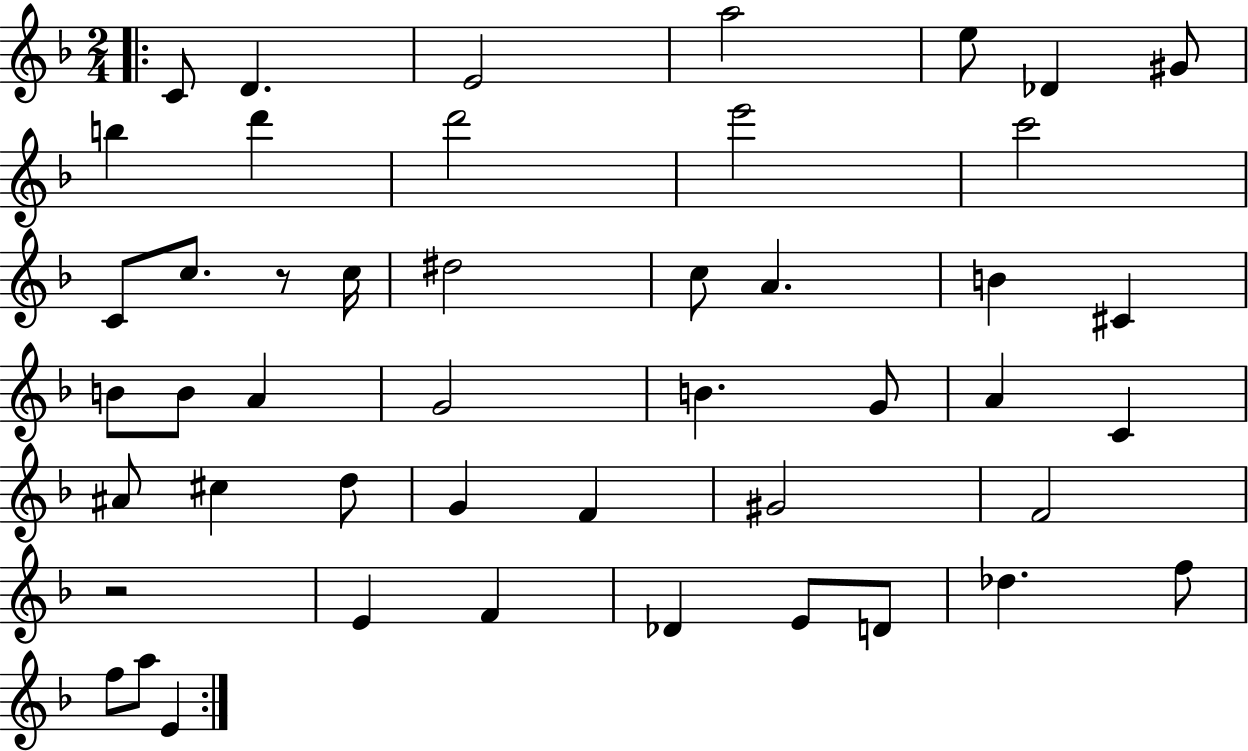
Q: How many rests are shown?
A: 2